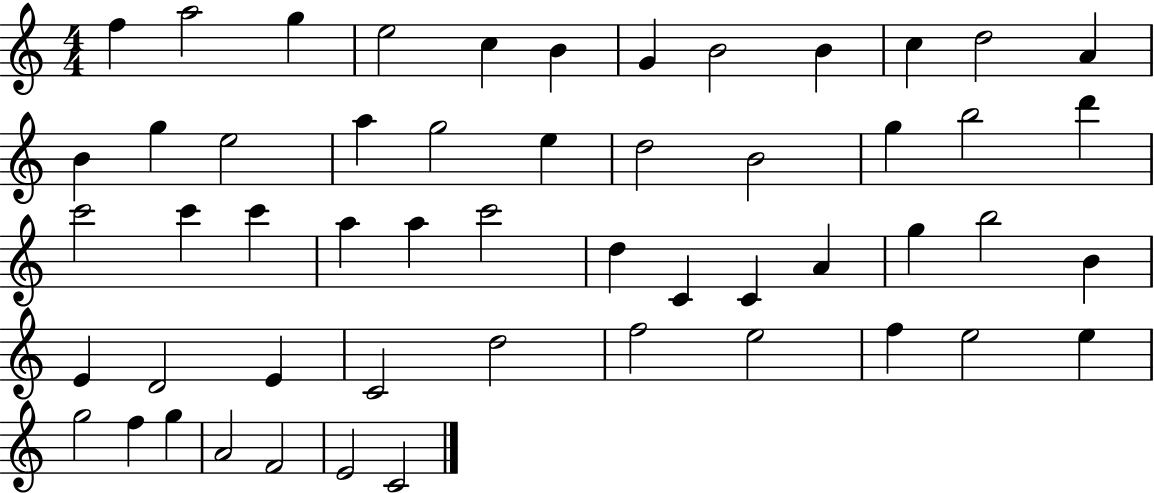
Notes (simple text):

F5/q A5/h G5/q E5/h C5/q B4/q G4/q B4/h B4/q C5/q D5/h A4/q B4/q G5/q E5/h A5/q G5/h E5/q D5/h B4/h G5/q B5/h D6/q C6/h C6/q C6/q A5/q A5/q C6/h D5/q C4/q C4/q A4/q G5/q B5/h B4/q E4/q D4/h E4/q C4/h D5/h F5/h E5/h F5/q E5/h E5/q G5/h F5/q G5/q A4/h F4/h E4/h C4/h